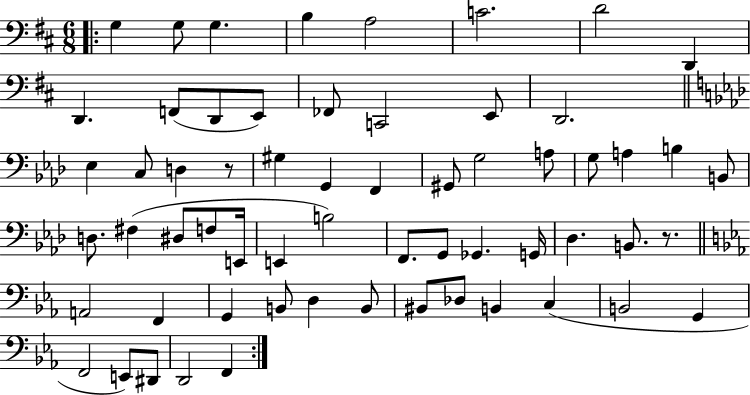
{
  \clef bass
  \numericTimeSignature
  \time 6/8
  \key d \major
  \repeat volta 2 { \bar ".|:" g4 g8 g4. | b4 a2 | c'2. | d'2 d,4 | \break d,4. f,8( d,8 e,8) | fes,8 c,2 e,8 | d,2. | \bar "||" \break \key f \minor ees4 c8 d4 r8 | gis4 g,4 f,4 | gis,8 g2 a8 | g8 a4 b4 b,8 | \break d8. fis4( dis8 f8 e,16 | e,4 b2) | f,8. g,8 ges,4. g,16 | des4. b,8. r8. | \break \bar "||" \break \key ees \major a,2 f,4 | g,4 b,8 d4 b,8 | bis,8 des8 b,4 c4( | b,2 g,4 | \break f,2 e,8) dis,8 | d,2 f,4 | }
}